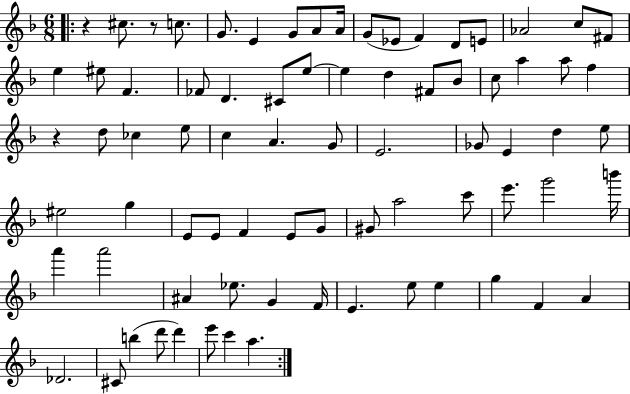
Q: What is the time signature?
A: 6/8